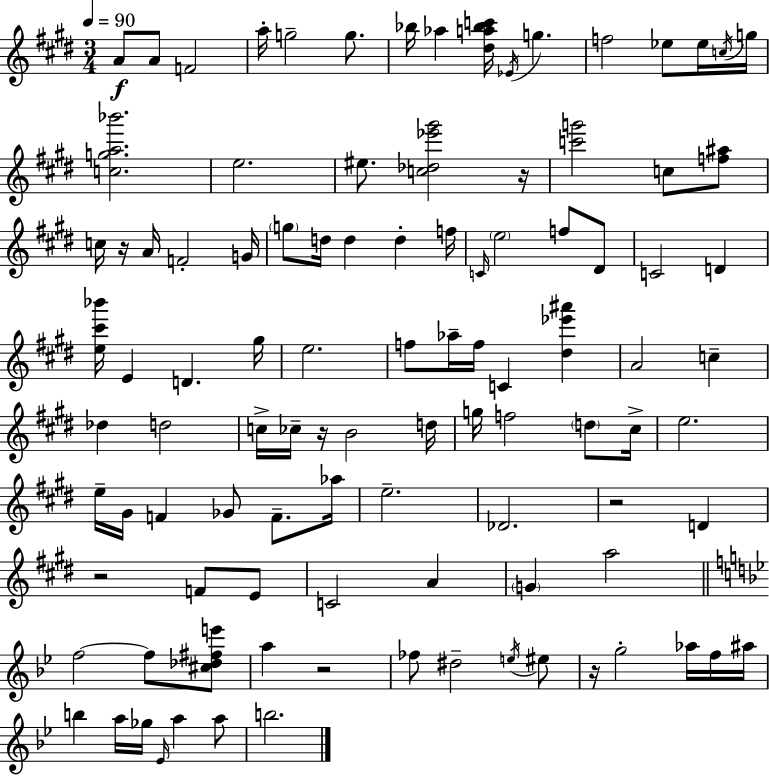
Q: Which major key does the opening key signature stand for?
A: E major